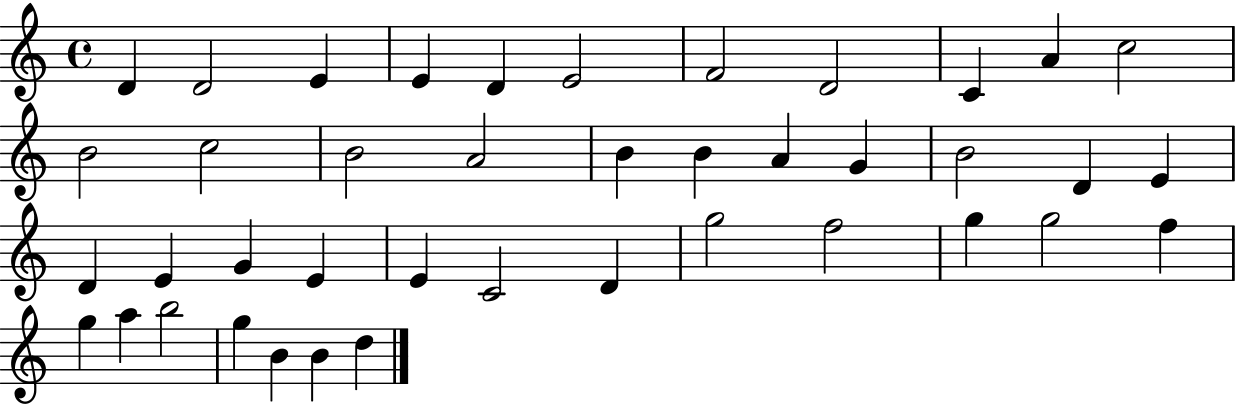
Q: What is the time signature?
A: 4/4